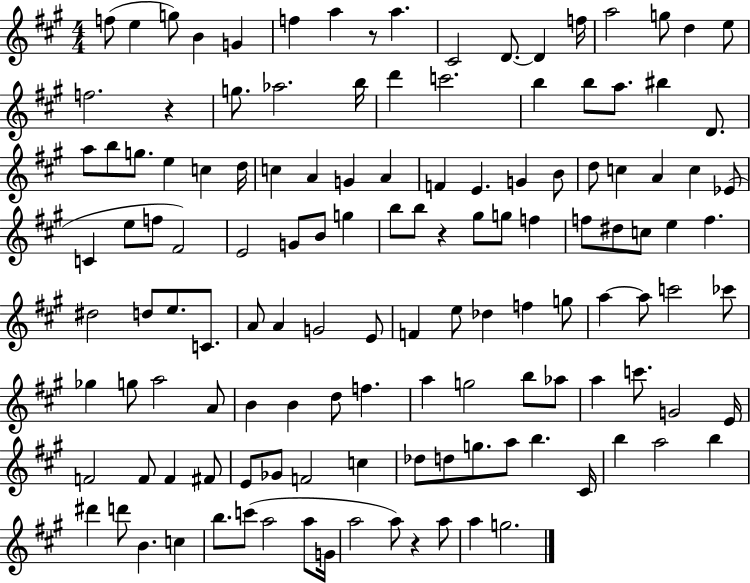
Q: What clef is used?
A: treble